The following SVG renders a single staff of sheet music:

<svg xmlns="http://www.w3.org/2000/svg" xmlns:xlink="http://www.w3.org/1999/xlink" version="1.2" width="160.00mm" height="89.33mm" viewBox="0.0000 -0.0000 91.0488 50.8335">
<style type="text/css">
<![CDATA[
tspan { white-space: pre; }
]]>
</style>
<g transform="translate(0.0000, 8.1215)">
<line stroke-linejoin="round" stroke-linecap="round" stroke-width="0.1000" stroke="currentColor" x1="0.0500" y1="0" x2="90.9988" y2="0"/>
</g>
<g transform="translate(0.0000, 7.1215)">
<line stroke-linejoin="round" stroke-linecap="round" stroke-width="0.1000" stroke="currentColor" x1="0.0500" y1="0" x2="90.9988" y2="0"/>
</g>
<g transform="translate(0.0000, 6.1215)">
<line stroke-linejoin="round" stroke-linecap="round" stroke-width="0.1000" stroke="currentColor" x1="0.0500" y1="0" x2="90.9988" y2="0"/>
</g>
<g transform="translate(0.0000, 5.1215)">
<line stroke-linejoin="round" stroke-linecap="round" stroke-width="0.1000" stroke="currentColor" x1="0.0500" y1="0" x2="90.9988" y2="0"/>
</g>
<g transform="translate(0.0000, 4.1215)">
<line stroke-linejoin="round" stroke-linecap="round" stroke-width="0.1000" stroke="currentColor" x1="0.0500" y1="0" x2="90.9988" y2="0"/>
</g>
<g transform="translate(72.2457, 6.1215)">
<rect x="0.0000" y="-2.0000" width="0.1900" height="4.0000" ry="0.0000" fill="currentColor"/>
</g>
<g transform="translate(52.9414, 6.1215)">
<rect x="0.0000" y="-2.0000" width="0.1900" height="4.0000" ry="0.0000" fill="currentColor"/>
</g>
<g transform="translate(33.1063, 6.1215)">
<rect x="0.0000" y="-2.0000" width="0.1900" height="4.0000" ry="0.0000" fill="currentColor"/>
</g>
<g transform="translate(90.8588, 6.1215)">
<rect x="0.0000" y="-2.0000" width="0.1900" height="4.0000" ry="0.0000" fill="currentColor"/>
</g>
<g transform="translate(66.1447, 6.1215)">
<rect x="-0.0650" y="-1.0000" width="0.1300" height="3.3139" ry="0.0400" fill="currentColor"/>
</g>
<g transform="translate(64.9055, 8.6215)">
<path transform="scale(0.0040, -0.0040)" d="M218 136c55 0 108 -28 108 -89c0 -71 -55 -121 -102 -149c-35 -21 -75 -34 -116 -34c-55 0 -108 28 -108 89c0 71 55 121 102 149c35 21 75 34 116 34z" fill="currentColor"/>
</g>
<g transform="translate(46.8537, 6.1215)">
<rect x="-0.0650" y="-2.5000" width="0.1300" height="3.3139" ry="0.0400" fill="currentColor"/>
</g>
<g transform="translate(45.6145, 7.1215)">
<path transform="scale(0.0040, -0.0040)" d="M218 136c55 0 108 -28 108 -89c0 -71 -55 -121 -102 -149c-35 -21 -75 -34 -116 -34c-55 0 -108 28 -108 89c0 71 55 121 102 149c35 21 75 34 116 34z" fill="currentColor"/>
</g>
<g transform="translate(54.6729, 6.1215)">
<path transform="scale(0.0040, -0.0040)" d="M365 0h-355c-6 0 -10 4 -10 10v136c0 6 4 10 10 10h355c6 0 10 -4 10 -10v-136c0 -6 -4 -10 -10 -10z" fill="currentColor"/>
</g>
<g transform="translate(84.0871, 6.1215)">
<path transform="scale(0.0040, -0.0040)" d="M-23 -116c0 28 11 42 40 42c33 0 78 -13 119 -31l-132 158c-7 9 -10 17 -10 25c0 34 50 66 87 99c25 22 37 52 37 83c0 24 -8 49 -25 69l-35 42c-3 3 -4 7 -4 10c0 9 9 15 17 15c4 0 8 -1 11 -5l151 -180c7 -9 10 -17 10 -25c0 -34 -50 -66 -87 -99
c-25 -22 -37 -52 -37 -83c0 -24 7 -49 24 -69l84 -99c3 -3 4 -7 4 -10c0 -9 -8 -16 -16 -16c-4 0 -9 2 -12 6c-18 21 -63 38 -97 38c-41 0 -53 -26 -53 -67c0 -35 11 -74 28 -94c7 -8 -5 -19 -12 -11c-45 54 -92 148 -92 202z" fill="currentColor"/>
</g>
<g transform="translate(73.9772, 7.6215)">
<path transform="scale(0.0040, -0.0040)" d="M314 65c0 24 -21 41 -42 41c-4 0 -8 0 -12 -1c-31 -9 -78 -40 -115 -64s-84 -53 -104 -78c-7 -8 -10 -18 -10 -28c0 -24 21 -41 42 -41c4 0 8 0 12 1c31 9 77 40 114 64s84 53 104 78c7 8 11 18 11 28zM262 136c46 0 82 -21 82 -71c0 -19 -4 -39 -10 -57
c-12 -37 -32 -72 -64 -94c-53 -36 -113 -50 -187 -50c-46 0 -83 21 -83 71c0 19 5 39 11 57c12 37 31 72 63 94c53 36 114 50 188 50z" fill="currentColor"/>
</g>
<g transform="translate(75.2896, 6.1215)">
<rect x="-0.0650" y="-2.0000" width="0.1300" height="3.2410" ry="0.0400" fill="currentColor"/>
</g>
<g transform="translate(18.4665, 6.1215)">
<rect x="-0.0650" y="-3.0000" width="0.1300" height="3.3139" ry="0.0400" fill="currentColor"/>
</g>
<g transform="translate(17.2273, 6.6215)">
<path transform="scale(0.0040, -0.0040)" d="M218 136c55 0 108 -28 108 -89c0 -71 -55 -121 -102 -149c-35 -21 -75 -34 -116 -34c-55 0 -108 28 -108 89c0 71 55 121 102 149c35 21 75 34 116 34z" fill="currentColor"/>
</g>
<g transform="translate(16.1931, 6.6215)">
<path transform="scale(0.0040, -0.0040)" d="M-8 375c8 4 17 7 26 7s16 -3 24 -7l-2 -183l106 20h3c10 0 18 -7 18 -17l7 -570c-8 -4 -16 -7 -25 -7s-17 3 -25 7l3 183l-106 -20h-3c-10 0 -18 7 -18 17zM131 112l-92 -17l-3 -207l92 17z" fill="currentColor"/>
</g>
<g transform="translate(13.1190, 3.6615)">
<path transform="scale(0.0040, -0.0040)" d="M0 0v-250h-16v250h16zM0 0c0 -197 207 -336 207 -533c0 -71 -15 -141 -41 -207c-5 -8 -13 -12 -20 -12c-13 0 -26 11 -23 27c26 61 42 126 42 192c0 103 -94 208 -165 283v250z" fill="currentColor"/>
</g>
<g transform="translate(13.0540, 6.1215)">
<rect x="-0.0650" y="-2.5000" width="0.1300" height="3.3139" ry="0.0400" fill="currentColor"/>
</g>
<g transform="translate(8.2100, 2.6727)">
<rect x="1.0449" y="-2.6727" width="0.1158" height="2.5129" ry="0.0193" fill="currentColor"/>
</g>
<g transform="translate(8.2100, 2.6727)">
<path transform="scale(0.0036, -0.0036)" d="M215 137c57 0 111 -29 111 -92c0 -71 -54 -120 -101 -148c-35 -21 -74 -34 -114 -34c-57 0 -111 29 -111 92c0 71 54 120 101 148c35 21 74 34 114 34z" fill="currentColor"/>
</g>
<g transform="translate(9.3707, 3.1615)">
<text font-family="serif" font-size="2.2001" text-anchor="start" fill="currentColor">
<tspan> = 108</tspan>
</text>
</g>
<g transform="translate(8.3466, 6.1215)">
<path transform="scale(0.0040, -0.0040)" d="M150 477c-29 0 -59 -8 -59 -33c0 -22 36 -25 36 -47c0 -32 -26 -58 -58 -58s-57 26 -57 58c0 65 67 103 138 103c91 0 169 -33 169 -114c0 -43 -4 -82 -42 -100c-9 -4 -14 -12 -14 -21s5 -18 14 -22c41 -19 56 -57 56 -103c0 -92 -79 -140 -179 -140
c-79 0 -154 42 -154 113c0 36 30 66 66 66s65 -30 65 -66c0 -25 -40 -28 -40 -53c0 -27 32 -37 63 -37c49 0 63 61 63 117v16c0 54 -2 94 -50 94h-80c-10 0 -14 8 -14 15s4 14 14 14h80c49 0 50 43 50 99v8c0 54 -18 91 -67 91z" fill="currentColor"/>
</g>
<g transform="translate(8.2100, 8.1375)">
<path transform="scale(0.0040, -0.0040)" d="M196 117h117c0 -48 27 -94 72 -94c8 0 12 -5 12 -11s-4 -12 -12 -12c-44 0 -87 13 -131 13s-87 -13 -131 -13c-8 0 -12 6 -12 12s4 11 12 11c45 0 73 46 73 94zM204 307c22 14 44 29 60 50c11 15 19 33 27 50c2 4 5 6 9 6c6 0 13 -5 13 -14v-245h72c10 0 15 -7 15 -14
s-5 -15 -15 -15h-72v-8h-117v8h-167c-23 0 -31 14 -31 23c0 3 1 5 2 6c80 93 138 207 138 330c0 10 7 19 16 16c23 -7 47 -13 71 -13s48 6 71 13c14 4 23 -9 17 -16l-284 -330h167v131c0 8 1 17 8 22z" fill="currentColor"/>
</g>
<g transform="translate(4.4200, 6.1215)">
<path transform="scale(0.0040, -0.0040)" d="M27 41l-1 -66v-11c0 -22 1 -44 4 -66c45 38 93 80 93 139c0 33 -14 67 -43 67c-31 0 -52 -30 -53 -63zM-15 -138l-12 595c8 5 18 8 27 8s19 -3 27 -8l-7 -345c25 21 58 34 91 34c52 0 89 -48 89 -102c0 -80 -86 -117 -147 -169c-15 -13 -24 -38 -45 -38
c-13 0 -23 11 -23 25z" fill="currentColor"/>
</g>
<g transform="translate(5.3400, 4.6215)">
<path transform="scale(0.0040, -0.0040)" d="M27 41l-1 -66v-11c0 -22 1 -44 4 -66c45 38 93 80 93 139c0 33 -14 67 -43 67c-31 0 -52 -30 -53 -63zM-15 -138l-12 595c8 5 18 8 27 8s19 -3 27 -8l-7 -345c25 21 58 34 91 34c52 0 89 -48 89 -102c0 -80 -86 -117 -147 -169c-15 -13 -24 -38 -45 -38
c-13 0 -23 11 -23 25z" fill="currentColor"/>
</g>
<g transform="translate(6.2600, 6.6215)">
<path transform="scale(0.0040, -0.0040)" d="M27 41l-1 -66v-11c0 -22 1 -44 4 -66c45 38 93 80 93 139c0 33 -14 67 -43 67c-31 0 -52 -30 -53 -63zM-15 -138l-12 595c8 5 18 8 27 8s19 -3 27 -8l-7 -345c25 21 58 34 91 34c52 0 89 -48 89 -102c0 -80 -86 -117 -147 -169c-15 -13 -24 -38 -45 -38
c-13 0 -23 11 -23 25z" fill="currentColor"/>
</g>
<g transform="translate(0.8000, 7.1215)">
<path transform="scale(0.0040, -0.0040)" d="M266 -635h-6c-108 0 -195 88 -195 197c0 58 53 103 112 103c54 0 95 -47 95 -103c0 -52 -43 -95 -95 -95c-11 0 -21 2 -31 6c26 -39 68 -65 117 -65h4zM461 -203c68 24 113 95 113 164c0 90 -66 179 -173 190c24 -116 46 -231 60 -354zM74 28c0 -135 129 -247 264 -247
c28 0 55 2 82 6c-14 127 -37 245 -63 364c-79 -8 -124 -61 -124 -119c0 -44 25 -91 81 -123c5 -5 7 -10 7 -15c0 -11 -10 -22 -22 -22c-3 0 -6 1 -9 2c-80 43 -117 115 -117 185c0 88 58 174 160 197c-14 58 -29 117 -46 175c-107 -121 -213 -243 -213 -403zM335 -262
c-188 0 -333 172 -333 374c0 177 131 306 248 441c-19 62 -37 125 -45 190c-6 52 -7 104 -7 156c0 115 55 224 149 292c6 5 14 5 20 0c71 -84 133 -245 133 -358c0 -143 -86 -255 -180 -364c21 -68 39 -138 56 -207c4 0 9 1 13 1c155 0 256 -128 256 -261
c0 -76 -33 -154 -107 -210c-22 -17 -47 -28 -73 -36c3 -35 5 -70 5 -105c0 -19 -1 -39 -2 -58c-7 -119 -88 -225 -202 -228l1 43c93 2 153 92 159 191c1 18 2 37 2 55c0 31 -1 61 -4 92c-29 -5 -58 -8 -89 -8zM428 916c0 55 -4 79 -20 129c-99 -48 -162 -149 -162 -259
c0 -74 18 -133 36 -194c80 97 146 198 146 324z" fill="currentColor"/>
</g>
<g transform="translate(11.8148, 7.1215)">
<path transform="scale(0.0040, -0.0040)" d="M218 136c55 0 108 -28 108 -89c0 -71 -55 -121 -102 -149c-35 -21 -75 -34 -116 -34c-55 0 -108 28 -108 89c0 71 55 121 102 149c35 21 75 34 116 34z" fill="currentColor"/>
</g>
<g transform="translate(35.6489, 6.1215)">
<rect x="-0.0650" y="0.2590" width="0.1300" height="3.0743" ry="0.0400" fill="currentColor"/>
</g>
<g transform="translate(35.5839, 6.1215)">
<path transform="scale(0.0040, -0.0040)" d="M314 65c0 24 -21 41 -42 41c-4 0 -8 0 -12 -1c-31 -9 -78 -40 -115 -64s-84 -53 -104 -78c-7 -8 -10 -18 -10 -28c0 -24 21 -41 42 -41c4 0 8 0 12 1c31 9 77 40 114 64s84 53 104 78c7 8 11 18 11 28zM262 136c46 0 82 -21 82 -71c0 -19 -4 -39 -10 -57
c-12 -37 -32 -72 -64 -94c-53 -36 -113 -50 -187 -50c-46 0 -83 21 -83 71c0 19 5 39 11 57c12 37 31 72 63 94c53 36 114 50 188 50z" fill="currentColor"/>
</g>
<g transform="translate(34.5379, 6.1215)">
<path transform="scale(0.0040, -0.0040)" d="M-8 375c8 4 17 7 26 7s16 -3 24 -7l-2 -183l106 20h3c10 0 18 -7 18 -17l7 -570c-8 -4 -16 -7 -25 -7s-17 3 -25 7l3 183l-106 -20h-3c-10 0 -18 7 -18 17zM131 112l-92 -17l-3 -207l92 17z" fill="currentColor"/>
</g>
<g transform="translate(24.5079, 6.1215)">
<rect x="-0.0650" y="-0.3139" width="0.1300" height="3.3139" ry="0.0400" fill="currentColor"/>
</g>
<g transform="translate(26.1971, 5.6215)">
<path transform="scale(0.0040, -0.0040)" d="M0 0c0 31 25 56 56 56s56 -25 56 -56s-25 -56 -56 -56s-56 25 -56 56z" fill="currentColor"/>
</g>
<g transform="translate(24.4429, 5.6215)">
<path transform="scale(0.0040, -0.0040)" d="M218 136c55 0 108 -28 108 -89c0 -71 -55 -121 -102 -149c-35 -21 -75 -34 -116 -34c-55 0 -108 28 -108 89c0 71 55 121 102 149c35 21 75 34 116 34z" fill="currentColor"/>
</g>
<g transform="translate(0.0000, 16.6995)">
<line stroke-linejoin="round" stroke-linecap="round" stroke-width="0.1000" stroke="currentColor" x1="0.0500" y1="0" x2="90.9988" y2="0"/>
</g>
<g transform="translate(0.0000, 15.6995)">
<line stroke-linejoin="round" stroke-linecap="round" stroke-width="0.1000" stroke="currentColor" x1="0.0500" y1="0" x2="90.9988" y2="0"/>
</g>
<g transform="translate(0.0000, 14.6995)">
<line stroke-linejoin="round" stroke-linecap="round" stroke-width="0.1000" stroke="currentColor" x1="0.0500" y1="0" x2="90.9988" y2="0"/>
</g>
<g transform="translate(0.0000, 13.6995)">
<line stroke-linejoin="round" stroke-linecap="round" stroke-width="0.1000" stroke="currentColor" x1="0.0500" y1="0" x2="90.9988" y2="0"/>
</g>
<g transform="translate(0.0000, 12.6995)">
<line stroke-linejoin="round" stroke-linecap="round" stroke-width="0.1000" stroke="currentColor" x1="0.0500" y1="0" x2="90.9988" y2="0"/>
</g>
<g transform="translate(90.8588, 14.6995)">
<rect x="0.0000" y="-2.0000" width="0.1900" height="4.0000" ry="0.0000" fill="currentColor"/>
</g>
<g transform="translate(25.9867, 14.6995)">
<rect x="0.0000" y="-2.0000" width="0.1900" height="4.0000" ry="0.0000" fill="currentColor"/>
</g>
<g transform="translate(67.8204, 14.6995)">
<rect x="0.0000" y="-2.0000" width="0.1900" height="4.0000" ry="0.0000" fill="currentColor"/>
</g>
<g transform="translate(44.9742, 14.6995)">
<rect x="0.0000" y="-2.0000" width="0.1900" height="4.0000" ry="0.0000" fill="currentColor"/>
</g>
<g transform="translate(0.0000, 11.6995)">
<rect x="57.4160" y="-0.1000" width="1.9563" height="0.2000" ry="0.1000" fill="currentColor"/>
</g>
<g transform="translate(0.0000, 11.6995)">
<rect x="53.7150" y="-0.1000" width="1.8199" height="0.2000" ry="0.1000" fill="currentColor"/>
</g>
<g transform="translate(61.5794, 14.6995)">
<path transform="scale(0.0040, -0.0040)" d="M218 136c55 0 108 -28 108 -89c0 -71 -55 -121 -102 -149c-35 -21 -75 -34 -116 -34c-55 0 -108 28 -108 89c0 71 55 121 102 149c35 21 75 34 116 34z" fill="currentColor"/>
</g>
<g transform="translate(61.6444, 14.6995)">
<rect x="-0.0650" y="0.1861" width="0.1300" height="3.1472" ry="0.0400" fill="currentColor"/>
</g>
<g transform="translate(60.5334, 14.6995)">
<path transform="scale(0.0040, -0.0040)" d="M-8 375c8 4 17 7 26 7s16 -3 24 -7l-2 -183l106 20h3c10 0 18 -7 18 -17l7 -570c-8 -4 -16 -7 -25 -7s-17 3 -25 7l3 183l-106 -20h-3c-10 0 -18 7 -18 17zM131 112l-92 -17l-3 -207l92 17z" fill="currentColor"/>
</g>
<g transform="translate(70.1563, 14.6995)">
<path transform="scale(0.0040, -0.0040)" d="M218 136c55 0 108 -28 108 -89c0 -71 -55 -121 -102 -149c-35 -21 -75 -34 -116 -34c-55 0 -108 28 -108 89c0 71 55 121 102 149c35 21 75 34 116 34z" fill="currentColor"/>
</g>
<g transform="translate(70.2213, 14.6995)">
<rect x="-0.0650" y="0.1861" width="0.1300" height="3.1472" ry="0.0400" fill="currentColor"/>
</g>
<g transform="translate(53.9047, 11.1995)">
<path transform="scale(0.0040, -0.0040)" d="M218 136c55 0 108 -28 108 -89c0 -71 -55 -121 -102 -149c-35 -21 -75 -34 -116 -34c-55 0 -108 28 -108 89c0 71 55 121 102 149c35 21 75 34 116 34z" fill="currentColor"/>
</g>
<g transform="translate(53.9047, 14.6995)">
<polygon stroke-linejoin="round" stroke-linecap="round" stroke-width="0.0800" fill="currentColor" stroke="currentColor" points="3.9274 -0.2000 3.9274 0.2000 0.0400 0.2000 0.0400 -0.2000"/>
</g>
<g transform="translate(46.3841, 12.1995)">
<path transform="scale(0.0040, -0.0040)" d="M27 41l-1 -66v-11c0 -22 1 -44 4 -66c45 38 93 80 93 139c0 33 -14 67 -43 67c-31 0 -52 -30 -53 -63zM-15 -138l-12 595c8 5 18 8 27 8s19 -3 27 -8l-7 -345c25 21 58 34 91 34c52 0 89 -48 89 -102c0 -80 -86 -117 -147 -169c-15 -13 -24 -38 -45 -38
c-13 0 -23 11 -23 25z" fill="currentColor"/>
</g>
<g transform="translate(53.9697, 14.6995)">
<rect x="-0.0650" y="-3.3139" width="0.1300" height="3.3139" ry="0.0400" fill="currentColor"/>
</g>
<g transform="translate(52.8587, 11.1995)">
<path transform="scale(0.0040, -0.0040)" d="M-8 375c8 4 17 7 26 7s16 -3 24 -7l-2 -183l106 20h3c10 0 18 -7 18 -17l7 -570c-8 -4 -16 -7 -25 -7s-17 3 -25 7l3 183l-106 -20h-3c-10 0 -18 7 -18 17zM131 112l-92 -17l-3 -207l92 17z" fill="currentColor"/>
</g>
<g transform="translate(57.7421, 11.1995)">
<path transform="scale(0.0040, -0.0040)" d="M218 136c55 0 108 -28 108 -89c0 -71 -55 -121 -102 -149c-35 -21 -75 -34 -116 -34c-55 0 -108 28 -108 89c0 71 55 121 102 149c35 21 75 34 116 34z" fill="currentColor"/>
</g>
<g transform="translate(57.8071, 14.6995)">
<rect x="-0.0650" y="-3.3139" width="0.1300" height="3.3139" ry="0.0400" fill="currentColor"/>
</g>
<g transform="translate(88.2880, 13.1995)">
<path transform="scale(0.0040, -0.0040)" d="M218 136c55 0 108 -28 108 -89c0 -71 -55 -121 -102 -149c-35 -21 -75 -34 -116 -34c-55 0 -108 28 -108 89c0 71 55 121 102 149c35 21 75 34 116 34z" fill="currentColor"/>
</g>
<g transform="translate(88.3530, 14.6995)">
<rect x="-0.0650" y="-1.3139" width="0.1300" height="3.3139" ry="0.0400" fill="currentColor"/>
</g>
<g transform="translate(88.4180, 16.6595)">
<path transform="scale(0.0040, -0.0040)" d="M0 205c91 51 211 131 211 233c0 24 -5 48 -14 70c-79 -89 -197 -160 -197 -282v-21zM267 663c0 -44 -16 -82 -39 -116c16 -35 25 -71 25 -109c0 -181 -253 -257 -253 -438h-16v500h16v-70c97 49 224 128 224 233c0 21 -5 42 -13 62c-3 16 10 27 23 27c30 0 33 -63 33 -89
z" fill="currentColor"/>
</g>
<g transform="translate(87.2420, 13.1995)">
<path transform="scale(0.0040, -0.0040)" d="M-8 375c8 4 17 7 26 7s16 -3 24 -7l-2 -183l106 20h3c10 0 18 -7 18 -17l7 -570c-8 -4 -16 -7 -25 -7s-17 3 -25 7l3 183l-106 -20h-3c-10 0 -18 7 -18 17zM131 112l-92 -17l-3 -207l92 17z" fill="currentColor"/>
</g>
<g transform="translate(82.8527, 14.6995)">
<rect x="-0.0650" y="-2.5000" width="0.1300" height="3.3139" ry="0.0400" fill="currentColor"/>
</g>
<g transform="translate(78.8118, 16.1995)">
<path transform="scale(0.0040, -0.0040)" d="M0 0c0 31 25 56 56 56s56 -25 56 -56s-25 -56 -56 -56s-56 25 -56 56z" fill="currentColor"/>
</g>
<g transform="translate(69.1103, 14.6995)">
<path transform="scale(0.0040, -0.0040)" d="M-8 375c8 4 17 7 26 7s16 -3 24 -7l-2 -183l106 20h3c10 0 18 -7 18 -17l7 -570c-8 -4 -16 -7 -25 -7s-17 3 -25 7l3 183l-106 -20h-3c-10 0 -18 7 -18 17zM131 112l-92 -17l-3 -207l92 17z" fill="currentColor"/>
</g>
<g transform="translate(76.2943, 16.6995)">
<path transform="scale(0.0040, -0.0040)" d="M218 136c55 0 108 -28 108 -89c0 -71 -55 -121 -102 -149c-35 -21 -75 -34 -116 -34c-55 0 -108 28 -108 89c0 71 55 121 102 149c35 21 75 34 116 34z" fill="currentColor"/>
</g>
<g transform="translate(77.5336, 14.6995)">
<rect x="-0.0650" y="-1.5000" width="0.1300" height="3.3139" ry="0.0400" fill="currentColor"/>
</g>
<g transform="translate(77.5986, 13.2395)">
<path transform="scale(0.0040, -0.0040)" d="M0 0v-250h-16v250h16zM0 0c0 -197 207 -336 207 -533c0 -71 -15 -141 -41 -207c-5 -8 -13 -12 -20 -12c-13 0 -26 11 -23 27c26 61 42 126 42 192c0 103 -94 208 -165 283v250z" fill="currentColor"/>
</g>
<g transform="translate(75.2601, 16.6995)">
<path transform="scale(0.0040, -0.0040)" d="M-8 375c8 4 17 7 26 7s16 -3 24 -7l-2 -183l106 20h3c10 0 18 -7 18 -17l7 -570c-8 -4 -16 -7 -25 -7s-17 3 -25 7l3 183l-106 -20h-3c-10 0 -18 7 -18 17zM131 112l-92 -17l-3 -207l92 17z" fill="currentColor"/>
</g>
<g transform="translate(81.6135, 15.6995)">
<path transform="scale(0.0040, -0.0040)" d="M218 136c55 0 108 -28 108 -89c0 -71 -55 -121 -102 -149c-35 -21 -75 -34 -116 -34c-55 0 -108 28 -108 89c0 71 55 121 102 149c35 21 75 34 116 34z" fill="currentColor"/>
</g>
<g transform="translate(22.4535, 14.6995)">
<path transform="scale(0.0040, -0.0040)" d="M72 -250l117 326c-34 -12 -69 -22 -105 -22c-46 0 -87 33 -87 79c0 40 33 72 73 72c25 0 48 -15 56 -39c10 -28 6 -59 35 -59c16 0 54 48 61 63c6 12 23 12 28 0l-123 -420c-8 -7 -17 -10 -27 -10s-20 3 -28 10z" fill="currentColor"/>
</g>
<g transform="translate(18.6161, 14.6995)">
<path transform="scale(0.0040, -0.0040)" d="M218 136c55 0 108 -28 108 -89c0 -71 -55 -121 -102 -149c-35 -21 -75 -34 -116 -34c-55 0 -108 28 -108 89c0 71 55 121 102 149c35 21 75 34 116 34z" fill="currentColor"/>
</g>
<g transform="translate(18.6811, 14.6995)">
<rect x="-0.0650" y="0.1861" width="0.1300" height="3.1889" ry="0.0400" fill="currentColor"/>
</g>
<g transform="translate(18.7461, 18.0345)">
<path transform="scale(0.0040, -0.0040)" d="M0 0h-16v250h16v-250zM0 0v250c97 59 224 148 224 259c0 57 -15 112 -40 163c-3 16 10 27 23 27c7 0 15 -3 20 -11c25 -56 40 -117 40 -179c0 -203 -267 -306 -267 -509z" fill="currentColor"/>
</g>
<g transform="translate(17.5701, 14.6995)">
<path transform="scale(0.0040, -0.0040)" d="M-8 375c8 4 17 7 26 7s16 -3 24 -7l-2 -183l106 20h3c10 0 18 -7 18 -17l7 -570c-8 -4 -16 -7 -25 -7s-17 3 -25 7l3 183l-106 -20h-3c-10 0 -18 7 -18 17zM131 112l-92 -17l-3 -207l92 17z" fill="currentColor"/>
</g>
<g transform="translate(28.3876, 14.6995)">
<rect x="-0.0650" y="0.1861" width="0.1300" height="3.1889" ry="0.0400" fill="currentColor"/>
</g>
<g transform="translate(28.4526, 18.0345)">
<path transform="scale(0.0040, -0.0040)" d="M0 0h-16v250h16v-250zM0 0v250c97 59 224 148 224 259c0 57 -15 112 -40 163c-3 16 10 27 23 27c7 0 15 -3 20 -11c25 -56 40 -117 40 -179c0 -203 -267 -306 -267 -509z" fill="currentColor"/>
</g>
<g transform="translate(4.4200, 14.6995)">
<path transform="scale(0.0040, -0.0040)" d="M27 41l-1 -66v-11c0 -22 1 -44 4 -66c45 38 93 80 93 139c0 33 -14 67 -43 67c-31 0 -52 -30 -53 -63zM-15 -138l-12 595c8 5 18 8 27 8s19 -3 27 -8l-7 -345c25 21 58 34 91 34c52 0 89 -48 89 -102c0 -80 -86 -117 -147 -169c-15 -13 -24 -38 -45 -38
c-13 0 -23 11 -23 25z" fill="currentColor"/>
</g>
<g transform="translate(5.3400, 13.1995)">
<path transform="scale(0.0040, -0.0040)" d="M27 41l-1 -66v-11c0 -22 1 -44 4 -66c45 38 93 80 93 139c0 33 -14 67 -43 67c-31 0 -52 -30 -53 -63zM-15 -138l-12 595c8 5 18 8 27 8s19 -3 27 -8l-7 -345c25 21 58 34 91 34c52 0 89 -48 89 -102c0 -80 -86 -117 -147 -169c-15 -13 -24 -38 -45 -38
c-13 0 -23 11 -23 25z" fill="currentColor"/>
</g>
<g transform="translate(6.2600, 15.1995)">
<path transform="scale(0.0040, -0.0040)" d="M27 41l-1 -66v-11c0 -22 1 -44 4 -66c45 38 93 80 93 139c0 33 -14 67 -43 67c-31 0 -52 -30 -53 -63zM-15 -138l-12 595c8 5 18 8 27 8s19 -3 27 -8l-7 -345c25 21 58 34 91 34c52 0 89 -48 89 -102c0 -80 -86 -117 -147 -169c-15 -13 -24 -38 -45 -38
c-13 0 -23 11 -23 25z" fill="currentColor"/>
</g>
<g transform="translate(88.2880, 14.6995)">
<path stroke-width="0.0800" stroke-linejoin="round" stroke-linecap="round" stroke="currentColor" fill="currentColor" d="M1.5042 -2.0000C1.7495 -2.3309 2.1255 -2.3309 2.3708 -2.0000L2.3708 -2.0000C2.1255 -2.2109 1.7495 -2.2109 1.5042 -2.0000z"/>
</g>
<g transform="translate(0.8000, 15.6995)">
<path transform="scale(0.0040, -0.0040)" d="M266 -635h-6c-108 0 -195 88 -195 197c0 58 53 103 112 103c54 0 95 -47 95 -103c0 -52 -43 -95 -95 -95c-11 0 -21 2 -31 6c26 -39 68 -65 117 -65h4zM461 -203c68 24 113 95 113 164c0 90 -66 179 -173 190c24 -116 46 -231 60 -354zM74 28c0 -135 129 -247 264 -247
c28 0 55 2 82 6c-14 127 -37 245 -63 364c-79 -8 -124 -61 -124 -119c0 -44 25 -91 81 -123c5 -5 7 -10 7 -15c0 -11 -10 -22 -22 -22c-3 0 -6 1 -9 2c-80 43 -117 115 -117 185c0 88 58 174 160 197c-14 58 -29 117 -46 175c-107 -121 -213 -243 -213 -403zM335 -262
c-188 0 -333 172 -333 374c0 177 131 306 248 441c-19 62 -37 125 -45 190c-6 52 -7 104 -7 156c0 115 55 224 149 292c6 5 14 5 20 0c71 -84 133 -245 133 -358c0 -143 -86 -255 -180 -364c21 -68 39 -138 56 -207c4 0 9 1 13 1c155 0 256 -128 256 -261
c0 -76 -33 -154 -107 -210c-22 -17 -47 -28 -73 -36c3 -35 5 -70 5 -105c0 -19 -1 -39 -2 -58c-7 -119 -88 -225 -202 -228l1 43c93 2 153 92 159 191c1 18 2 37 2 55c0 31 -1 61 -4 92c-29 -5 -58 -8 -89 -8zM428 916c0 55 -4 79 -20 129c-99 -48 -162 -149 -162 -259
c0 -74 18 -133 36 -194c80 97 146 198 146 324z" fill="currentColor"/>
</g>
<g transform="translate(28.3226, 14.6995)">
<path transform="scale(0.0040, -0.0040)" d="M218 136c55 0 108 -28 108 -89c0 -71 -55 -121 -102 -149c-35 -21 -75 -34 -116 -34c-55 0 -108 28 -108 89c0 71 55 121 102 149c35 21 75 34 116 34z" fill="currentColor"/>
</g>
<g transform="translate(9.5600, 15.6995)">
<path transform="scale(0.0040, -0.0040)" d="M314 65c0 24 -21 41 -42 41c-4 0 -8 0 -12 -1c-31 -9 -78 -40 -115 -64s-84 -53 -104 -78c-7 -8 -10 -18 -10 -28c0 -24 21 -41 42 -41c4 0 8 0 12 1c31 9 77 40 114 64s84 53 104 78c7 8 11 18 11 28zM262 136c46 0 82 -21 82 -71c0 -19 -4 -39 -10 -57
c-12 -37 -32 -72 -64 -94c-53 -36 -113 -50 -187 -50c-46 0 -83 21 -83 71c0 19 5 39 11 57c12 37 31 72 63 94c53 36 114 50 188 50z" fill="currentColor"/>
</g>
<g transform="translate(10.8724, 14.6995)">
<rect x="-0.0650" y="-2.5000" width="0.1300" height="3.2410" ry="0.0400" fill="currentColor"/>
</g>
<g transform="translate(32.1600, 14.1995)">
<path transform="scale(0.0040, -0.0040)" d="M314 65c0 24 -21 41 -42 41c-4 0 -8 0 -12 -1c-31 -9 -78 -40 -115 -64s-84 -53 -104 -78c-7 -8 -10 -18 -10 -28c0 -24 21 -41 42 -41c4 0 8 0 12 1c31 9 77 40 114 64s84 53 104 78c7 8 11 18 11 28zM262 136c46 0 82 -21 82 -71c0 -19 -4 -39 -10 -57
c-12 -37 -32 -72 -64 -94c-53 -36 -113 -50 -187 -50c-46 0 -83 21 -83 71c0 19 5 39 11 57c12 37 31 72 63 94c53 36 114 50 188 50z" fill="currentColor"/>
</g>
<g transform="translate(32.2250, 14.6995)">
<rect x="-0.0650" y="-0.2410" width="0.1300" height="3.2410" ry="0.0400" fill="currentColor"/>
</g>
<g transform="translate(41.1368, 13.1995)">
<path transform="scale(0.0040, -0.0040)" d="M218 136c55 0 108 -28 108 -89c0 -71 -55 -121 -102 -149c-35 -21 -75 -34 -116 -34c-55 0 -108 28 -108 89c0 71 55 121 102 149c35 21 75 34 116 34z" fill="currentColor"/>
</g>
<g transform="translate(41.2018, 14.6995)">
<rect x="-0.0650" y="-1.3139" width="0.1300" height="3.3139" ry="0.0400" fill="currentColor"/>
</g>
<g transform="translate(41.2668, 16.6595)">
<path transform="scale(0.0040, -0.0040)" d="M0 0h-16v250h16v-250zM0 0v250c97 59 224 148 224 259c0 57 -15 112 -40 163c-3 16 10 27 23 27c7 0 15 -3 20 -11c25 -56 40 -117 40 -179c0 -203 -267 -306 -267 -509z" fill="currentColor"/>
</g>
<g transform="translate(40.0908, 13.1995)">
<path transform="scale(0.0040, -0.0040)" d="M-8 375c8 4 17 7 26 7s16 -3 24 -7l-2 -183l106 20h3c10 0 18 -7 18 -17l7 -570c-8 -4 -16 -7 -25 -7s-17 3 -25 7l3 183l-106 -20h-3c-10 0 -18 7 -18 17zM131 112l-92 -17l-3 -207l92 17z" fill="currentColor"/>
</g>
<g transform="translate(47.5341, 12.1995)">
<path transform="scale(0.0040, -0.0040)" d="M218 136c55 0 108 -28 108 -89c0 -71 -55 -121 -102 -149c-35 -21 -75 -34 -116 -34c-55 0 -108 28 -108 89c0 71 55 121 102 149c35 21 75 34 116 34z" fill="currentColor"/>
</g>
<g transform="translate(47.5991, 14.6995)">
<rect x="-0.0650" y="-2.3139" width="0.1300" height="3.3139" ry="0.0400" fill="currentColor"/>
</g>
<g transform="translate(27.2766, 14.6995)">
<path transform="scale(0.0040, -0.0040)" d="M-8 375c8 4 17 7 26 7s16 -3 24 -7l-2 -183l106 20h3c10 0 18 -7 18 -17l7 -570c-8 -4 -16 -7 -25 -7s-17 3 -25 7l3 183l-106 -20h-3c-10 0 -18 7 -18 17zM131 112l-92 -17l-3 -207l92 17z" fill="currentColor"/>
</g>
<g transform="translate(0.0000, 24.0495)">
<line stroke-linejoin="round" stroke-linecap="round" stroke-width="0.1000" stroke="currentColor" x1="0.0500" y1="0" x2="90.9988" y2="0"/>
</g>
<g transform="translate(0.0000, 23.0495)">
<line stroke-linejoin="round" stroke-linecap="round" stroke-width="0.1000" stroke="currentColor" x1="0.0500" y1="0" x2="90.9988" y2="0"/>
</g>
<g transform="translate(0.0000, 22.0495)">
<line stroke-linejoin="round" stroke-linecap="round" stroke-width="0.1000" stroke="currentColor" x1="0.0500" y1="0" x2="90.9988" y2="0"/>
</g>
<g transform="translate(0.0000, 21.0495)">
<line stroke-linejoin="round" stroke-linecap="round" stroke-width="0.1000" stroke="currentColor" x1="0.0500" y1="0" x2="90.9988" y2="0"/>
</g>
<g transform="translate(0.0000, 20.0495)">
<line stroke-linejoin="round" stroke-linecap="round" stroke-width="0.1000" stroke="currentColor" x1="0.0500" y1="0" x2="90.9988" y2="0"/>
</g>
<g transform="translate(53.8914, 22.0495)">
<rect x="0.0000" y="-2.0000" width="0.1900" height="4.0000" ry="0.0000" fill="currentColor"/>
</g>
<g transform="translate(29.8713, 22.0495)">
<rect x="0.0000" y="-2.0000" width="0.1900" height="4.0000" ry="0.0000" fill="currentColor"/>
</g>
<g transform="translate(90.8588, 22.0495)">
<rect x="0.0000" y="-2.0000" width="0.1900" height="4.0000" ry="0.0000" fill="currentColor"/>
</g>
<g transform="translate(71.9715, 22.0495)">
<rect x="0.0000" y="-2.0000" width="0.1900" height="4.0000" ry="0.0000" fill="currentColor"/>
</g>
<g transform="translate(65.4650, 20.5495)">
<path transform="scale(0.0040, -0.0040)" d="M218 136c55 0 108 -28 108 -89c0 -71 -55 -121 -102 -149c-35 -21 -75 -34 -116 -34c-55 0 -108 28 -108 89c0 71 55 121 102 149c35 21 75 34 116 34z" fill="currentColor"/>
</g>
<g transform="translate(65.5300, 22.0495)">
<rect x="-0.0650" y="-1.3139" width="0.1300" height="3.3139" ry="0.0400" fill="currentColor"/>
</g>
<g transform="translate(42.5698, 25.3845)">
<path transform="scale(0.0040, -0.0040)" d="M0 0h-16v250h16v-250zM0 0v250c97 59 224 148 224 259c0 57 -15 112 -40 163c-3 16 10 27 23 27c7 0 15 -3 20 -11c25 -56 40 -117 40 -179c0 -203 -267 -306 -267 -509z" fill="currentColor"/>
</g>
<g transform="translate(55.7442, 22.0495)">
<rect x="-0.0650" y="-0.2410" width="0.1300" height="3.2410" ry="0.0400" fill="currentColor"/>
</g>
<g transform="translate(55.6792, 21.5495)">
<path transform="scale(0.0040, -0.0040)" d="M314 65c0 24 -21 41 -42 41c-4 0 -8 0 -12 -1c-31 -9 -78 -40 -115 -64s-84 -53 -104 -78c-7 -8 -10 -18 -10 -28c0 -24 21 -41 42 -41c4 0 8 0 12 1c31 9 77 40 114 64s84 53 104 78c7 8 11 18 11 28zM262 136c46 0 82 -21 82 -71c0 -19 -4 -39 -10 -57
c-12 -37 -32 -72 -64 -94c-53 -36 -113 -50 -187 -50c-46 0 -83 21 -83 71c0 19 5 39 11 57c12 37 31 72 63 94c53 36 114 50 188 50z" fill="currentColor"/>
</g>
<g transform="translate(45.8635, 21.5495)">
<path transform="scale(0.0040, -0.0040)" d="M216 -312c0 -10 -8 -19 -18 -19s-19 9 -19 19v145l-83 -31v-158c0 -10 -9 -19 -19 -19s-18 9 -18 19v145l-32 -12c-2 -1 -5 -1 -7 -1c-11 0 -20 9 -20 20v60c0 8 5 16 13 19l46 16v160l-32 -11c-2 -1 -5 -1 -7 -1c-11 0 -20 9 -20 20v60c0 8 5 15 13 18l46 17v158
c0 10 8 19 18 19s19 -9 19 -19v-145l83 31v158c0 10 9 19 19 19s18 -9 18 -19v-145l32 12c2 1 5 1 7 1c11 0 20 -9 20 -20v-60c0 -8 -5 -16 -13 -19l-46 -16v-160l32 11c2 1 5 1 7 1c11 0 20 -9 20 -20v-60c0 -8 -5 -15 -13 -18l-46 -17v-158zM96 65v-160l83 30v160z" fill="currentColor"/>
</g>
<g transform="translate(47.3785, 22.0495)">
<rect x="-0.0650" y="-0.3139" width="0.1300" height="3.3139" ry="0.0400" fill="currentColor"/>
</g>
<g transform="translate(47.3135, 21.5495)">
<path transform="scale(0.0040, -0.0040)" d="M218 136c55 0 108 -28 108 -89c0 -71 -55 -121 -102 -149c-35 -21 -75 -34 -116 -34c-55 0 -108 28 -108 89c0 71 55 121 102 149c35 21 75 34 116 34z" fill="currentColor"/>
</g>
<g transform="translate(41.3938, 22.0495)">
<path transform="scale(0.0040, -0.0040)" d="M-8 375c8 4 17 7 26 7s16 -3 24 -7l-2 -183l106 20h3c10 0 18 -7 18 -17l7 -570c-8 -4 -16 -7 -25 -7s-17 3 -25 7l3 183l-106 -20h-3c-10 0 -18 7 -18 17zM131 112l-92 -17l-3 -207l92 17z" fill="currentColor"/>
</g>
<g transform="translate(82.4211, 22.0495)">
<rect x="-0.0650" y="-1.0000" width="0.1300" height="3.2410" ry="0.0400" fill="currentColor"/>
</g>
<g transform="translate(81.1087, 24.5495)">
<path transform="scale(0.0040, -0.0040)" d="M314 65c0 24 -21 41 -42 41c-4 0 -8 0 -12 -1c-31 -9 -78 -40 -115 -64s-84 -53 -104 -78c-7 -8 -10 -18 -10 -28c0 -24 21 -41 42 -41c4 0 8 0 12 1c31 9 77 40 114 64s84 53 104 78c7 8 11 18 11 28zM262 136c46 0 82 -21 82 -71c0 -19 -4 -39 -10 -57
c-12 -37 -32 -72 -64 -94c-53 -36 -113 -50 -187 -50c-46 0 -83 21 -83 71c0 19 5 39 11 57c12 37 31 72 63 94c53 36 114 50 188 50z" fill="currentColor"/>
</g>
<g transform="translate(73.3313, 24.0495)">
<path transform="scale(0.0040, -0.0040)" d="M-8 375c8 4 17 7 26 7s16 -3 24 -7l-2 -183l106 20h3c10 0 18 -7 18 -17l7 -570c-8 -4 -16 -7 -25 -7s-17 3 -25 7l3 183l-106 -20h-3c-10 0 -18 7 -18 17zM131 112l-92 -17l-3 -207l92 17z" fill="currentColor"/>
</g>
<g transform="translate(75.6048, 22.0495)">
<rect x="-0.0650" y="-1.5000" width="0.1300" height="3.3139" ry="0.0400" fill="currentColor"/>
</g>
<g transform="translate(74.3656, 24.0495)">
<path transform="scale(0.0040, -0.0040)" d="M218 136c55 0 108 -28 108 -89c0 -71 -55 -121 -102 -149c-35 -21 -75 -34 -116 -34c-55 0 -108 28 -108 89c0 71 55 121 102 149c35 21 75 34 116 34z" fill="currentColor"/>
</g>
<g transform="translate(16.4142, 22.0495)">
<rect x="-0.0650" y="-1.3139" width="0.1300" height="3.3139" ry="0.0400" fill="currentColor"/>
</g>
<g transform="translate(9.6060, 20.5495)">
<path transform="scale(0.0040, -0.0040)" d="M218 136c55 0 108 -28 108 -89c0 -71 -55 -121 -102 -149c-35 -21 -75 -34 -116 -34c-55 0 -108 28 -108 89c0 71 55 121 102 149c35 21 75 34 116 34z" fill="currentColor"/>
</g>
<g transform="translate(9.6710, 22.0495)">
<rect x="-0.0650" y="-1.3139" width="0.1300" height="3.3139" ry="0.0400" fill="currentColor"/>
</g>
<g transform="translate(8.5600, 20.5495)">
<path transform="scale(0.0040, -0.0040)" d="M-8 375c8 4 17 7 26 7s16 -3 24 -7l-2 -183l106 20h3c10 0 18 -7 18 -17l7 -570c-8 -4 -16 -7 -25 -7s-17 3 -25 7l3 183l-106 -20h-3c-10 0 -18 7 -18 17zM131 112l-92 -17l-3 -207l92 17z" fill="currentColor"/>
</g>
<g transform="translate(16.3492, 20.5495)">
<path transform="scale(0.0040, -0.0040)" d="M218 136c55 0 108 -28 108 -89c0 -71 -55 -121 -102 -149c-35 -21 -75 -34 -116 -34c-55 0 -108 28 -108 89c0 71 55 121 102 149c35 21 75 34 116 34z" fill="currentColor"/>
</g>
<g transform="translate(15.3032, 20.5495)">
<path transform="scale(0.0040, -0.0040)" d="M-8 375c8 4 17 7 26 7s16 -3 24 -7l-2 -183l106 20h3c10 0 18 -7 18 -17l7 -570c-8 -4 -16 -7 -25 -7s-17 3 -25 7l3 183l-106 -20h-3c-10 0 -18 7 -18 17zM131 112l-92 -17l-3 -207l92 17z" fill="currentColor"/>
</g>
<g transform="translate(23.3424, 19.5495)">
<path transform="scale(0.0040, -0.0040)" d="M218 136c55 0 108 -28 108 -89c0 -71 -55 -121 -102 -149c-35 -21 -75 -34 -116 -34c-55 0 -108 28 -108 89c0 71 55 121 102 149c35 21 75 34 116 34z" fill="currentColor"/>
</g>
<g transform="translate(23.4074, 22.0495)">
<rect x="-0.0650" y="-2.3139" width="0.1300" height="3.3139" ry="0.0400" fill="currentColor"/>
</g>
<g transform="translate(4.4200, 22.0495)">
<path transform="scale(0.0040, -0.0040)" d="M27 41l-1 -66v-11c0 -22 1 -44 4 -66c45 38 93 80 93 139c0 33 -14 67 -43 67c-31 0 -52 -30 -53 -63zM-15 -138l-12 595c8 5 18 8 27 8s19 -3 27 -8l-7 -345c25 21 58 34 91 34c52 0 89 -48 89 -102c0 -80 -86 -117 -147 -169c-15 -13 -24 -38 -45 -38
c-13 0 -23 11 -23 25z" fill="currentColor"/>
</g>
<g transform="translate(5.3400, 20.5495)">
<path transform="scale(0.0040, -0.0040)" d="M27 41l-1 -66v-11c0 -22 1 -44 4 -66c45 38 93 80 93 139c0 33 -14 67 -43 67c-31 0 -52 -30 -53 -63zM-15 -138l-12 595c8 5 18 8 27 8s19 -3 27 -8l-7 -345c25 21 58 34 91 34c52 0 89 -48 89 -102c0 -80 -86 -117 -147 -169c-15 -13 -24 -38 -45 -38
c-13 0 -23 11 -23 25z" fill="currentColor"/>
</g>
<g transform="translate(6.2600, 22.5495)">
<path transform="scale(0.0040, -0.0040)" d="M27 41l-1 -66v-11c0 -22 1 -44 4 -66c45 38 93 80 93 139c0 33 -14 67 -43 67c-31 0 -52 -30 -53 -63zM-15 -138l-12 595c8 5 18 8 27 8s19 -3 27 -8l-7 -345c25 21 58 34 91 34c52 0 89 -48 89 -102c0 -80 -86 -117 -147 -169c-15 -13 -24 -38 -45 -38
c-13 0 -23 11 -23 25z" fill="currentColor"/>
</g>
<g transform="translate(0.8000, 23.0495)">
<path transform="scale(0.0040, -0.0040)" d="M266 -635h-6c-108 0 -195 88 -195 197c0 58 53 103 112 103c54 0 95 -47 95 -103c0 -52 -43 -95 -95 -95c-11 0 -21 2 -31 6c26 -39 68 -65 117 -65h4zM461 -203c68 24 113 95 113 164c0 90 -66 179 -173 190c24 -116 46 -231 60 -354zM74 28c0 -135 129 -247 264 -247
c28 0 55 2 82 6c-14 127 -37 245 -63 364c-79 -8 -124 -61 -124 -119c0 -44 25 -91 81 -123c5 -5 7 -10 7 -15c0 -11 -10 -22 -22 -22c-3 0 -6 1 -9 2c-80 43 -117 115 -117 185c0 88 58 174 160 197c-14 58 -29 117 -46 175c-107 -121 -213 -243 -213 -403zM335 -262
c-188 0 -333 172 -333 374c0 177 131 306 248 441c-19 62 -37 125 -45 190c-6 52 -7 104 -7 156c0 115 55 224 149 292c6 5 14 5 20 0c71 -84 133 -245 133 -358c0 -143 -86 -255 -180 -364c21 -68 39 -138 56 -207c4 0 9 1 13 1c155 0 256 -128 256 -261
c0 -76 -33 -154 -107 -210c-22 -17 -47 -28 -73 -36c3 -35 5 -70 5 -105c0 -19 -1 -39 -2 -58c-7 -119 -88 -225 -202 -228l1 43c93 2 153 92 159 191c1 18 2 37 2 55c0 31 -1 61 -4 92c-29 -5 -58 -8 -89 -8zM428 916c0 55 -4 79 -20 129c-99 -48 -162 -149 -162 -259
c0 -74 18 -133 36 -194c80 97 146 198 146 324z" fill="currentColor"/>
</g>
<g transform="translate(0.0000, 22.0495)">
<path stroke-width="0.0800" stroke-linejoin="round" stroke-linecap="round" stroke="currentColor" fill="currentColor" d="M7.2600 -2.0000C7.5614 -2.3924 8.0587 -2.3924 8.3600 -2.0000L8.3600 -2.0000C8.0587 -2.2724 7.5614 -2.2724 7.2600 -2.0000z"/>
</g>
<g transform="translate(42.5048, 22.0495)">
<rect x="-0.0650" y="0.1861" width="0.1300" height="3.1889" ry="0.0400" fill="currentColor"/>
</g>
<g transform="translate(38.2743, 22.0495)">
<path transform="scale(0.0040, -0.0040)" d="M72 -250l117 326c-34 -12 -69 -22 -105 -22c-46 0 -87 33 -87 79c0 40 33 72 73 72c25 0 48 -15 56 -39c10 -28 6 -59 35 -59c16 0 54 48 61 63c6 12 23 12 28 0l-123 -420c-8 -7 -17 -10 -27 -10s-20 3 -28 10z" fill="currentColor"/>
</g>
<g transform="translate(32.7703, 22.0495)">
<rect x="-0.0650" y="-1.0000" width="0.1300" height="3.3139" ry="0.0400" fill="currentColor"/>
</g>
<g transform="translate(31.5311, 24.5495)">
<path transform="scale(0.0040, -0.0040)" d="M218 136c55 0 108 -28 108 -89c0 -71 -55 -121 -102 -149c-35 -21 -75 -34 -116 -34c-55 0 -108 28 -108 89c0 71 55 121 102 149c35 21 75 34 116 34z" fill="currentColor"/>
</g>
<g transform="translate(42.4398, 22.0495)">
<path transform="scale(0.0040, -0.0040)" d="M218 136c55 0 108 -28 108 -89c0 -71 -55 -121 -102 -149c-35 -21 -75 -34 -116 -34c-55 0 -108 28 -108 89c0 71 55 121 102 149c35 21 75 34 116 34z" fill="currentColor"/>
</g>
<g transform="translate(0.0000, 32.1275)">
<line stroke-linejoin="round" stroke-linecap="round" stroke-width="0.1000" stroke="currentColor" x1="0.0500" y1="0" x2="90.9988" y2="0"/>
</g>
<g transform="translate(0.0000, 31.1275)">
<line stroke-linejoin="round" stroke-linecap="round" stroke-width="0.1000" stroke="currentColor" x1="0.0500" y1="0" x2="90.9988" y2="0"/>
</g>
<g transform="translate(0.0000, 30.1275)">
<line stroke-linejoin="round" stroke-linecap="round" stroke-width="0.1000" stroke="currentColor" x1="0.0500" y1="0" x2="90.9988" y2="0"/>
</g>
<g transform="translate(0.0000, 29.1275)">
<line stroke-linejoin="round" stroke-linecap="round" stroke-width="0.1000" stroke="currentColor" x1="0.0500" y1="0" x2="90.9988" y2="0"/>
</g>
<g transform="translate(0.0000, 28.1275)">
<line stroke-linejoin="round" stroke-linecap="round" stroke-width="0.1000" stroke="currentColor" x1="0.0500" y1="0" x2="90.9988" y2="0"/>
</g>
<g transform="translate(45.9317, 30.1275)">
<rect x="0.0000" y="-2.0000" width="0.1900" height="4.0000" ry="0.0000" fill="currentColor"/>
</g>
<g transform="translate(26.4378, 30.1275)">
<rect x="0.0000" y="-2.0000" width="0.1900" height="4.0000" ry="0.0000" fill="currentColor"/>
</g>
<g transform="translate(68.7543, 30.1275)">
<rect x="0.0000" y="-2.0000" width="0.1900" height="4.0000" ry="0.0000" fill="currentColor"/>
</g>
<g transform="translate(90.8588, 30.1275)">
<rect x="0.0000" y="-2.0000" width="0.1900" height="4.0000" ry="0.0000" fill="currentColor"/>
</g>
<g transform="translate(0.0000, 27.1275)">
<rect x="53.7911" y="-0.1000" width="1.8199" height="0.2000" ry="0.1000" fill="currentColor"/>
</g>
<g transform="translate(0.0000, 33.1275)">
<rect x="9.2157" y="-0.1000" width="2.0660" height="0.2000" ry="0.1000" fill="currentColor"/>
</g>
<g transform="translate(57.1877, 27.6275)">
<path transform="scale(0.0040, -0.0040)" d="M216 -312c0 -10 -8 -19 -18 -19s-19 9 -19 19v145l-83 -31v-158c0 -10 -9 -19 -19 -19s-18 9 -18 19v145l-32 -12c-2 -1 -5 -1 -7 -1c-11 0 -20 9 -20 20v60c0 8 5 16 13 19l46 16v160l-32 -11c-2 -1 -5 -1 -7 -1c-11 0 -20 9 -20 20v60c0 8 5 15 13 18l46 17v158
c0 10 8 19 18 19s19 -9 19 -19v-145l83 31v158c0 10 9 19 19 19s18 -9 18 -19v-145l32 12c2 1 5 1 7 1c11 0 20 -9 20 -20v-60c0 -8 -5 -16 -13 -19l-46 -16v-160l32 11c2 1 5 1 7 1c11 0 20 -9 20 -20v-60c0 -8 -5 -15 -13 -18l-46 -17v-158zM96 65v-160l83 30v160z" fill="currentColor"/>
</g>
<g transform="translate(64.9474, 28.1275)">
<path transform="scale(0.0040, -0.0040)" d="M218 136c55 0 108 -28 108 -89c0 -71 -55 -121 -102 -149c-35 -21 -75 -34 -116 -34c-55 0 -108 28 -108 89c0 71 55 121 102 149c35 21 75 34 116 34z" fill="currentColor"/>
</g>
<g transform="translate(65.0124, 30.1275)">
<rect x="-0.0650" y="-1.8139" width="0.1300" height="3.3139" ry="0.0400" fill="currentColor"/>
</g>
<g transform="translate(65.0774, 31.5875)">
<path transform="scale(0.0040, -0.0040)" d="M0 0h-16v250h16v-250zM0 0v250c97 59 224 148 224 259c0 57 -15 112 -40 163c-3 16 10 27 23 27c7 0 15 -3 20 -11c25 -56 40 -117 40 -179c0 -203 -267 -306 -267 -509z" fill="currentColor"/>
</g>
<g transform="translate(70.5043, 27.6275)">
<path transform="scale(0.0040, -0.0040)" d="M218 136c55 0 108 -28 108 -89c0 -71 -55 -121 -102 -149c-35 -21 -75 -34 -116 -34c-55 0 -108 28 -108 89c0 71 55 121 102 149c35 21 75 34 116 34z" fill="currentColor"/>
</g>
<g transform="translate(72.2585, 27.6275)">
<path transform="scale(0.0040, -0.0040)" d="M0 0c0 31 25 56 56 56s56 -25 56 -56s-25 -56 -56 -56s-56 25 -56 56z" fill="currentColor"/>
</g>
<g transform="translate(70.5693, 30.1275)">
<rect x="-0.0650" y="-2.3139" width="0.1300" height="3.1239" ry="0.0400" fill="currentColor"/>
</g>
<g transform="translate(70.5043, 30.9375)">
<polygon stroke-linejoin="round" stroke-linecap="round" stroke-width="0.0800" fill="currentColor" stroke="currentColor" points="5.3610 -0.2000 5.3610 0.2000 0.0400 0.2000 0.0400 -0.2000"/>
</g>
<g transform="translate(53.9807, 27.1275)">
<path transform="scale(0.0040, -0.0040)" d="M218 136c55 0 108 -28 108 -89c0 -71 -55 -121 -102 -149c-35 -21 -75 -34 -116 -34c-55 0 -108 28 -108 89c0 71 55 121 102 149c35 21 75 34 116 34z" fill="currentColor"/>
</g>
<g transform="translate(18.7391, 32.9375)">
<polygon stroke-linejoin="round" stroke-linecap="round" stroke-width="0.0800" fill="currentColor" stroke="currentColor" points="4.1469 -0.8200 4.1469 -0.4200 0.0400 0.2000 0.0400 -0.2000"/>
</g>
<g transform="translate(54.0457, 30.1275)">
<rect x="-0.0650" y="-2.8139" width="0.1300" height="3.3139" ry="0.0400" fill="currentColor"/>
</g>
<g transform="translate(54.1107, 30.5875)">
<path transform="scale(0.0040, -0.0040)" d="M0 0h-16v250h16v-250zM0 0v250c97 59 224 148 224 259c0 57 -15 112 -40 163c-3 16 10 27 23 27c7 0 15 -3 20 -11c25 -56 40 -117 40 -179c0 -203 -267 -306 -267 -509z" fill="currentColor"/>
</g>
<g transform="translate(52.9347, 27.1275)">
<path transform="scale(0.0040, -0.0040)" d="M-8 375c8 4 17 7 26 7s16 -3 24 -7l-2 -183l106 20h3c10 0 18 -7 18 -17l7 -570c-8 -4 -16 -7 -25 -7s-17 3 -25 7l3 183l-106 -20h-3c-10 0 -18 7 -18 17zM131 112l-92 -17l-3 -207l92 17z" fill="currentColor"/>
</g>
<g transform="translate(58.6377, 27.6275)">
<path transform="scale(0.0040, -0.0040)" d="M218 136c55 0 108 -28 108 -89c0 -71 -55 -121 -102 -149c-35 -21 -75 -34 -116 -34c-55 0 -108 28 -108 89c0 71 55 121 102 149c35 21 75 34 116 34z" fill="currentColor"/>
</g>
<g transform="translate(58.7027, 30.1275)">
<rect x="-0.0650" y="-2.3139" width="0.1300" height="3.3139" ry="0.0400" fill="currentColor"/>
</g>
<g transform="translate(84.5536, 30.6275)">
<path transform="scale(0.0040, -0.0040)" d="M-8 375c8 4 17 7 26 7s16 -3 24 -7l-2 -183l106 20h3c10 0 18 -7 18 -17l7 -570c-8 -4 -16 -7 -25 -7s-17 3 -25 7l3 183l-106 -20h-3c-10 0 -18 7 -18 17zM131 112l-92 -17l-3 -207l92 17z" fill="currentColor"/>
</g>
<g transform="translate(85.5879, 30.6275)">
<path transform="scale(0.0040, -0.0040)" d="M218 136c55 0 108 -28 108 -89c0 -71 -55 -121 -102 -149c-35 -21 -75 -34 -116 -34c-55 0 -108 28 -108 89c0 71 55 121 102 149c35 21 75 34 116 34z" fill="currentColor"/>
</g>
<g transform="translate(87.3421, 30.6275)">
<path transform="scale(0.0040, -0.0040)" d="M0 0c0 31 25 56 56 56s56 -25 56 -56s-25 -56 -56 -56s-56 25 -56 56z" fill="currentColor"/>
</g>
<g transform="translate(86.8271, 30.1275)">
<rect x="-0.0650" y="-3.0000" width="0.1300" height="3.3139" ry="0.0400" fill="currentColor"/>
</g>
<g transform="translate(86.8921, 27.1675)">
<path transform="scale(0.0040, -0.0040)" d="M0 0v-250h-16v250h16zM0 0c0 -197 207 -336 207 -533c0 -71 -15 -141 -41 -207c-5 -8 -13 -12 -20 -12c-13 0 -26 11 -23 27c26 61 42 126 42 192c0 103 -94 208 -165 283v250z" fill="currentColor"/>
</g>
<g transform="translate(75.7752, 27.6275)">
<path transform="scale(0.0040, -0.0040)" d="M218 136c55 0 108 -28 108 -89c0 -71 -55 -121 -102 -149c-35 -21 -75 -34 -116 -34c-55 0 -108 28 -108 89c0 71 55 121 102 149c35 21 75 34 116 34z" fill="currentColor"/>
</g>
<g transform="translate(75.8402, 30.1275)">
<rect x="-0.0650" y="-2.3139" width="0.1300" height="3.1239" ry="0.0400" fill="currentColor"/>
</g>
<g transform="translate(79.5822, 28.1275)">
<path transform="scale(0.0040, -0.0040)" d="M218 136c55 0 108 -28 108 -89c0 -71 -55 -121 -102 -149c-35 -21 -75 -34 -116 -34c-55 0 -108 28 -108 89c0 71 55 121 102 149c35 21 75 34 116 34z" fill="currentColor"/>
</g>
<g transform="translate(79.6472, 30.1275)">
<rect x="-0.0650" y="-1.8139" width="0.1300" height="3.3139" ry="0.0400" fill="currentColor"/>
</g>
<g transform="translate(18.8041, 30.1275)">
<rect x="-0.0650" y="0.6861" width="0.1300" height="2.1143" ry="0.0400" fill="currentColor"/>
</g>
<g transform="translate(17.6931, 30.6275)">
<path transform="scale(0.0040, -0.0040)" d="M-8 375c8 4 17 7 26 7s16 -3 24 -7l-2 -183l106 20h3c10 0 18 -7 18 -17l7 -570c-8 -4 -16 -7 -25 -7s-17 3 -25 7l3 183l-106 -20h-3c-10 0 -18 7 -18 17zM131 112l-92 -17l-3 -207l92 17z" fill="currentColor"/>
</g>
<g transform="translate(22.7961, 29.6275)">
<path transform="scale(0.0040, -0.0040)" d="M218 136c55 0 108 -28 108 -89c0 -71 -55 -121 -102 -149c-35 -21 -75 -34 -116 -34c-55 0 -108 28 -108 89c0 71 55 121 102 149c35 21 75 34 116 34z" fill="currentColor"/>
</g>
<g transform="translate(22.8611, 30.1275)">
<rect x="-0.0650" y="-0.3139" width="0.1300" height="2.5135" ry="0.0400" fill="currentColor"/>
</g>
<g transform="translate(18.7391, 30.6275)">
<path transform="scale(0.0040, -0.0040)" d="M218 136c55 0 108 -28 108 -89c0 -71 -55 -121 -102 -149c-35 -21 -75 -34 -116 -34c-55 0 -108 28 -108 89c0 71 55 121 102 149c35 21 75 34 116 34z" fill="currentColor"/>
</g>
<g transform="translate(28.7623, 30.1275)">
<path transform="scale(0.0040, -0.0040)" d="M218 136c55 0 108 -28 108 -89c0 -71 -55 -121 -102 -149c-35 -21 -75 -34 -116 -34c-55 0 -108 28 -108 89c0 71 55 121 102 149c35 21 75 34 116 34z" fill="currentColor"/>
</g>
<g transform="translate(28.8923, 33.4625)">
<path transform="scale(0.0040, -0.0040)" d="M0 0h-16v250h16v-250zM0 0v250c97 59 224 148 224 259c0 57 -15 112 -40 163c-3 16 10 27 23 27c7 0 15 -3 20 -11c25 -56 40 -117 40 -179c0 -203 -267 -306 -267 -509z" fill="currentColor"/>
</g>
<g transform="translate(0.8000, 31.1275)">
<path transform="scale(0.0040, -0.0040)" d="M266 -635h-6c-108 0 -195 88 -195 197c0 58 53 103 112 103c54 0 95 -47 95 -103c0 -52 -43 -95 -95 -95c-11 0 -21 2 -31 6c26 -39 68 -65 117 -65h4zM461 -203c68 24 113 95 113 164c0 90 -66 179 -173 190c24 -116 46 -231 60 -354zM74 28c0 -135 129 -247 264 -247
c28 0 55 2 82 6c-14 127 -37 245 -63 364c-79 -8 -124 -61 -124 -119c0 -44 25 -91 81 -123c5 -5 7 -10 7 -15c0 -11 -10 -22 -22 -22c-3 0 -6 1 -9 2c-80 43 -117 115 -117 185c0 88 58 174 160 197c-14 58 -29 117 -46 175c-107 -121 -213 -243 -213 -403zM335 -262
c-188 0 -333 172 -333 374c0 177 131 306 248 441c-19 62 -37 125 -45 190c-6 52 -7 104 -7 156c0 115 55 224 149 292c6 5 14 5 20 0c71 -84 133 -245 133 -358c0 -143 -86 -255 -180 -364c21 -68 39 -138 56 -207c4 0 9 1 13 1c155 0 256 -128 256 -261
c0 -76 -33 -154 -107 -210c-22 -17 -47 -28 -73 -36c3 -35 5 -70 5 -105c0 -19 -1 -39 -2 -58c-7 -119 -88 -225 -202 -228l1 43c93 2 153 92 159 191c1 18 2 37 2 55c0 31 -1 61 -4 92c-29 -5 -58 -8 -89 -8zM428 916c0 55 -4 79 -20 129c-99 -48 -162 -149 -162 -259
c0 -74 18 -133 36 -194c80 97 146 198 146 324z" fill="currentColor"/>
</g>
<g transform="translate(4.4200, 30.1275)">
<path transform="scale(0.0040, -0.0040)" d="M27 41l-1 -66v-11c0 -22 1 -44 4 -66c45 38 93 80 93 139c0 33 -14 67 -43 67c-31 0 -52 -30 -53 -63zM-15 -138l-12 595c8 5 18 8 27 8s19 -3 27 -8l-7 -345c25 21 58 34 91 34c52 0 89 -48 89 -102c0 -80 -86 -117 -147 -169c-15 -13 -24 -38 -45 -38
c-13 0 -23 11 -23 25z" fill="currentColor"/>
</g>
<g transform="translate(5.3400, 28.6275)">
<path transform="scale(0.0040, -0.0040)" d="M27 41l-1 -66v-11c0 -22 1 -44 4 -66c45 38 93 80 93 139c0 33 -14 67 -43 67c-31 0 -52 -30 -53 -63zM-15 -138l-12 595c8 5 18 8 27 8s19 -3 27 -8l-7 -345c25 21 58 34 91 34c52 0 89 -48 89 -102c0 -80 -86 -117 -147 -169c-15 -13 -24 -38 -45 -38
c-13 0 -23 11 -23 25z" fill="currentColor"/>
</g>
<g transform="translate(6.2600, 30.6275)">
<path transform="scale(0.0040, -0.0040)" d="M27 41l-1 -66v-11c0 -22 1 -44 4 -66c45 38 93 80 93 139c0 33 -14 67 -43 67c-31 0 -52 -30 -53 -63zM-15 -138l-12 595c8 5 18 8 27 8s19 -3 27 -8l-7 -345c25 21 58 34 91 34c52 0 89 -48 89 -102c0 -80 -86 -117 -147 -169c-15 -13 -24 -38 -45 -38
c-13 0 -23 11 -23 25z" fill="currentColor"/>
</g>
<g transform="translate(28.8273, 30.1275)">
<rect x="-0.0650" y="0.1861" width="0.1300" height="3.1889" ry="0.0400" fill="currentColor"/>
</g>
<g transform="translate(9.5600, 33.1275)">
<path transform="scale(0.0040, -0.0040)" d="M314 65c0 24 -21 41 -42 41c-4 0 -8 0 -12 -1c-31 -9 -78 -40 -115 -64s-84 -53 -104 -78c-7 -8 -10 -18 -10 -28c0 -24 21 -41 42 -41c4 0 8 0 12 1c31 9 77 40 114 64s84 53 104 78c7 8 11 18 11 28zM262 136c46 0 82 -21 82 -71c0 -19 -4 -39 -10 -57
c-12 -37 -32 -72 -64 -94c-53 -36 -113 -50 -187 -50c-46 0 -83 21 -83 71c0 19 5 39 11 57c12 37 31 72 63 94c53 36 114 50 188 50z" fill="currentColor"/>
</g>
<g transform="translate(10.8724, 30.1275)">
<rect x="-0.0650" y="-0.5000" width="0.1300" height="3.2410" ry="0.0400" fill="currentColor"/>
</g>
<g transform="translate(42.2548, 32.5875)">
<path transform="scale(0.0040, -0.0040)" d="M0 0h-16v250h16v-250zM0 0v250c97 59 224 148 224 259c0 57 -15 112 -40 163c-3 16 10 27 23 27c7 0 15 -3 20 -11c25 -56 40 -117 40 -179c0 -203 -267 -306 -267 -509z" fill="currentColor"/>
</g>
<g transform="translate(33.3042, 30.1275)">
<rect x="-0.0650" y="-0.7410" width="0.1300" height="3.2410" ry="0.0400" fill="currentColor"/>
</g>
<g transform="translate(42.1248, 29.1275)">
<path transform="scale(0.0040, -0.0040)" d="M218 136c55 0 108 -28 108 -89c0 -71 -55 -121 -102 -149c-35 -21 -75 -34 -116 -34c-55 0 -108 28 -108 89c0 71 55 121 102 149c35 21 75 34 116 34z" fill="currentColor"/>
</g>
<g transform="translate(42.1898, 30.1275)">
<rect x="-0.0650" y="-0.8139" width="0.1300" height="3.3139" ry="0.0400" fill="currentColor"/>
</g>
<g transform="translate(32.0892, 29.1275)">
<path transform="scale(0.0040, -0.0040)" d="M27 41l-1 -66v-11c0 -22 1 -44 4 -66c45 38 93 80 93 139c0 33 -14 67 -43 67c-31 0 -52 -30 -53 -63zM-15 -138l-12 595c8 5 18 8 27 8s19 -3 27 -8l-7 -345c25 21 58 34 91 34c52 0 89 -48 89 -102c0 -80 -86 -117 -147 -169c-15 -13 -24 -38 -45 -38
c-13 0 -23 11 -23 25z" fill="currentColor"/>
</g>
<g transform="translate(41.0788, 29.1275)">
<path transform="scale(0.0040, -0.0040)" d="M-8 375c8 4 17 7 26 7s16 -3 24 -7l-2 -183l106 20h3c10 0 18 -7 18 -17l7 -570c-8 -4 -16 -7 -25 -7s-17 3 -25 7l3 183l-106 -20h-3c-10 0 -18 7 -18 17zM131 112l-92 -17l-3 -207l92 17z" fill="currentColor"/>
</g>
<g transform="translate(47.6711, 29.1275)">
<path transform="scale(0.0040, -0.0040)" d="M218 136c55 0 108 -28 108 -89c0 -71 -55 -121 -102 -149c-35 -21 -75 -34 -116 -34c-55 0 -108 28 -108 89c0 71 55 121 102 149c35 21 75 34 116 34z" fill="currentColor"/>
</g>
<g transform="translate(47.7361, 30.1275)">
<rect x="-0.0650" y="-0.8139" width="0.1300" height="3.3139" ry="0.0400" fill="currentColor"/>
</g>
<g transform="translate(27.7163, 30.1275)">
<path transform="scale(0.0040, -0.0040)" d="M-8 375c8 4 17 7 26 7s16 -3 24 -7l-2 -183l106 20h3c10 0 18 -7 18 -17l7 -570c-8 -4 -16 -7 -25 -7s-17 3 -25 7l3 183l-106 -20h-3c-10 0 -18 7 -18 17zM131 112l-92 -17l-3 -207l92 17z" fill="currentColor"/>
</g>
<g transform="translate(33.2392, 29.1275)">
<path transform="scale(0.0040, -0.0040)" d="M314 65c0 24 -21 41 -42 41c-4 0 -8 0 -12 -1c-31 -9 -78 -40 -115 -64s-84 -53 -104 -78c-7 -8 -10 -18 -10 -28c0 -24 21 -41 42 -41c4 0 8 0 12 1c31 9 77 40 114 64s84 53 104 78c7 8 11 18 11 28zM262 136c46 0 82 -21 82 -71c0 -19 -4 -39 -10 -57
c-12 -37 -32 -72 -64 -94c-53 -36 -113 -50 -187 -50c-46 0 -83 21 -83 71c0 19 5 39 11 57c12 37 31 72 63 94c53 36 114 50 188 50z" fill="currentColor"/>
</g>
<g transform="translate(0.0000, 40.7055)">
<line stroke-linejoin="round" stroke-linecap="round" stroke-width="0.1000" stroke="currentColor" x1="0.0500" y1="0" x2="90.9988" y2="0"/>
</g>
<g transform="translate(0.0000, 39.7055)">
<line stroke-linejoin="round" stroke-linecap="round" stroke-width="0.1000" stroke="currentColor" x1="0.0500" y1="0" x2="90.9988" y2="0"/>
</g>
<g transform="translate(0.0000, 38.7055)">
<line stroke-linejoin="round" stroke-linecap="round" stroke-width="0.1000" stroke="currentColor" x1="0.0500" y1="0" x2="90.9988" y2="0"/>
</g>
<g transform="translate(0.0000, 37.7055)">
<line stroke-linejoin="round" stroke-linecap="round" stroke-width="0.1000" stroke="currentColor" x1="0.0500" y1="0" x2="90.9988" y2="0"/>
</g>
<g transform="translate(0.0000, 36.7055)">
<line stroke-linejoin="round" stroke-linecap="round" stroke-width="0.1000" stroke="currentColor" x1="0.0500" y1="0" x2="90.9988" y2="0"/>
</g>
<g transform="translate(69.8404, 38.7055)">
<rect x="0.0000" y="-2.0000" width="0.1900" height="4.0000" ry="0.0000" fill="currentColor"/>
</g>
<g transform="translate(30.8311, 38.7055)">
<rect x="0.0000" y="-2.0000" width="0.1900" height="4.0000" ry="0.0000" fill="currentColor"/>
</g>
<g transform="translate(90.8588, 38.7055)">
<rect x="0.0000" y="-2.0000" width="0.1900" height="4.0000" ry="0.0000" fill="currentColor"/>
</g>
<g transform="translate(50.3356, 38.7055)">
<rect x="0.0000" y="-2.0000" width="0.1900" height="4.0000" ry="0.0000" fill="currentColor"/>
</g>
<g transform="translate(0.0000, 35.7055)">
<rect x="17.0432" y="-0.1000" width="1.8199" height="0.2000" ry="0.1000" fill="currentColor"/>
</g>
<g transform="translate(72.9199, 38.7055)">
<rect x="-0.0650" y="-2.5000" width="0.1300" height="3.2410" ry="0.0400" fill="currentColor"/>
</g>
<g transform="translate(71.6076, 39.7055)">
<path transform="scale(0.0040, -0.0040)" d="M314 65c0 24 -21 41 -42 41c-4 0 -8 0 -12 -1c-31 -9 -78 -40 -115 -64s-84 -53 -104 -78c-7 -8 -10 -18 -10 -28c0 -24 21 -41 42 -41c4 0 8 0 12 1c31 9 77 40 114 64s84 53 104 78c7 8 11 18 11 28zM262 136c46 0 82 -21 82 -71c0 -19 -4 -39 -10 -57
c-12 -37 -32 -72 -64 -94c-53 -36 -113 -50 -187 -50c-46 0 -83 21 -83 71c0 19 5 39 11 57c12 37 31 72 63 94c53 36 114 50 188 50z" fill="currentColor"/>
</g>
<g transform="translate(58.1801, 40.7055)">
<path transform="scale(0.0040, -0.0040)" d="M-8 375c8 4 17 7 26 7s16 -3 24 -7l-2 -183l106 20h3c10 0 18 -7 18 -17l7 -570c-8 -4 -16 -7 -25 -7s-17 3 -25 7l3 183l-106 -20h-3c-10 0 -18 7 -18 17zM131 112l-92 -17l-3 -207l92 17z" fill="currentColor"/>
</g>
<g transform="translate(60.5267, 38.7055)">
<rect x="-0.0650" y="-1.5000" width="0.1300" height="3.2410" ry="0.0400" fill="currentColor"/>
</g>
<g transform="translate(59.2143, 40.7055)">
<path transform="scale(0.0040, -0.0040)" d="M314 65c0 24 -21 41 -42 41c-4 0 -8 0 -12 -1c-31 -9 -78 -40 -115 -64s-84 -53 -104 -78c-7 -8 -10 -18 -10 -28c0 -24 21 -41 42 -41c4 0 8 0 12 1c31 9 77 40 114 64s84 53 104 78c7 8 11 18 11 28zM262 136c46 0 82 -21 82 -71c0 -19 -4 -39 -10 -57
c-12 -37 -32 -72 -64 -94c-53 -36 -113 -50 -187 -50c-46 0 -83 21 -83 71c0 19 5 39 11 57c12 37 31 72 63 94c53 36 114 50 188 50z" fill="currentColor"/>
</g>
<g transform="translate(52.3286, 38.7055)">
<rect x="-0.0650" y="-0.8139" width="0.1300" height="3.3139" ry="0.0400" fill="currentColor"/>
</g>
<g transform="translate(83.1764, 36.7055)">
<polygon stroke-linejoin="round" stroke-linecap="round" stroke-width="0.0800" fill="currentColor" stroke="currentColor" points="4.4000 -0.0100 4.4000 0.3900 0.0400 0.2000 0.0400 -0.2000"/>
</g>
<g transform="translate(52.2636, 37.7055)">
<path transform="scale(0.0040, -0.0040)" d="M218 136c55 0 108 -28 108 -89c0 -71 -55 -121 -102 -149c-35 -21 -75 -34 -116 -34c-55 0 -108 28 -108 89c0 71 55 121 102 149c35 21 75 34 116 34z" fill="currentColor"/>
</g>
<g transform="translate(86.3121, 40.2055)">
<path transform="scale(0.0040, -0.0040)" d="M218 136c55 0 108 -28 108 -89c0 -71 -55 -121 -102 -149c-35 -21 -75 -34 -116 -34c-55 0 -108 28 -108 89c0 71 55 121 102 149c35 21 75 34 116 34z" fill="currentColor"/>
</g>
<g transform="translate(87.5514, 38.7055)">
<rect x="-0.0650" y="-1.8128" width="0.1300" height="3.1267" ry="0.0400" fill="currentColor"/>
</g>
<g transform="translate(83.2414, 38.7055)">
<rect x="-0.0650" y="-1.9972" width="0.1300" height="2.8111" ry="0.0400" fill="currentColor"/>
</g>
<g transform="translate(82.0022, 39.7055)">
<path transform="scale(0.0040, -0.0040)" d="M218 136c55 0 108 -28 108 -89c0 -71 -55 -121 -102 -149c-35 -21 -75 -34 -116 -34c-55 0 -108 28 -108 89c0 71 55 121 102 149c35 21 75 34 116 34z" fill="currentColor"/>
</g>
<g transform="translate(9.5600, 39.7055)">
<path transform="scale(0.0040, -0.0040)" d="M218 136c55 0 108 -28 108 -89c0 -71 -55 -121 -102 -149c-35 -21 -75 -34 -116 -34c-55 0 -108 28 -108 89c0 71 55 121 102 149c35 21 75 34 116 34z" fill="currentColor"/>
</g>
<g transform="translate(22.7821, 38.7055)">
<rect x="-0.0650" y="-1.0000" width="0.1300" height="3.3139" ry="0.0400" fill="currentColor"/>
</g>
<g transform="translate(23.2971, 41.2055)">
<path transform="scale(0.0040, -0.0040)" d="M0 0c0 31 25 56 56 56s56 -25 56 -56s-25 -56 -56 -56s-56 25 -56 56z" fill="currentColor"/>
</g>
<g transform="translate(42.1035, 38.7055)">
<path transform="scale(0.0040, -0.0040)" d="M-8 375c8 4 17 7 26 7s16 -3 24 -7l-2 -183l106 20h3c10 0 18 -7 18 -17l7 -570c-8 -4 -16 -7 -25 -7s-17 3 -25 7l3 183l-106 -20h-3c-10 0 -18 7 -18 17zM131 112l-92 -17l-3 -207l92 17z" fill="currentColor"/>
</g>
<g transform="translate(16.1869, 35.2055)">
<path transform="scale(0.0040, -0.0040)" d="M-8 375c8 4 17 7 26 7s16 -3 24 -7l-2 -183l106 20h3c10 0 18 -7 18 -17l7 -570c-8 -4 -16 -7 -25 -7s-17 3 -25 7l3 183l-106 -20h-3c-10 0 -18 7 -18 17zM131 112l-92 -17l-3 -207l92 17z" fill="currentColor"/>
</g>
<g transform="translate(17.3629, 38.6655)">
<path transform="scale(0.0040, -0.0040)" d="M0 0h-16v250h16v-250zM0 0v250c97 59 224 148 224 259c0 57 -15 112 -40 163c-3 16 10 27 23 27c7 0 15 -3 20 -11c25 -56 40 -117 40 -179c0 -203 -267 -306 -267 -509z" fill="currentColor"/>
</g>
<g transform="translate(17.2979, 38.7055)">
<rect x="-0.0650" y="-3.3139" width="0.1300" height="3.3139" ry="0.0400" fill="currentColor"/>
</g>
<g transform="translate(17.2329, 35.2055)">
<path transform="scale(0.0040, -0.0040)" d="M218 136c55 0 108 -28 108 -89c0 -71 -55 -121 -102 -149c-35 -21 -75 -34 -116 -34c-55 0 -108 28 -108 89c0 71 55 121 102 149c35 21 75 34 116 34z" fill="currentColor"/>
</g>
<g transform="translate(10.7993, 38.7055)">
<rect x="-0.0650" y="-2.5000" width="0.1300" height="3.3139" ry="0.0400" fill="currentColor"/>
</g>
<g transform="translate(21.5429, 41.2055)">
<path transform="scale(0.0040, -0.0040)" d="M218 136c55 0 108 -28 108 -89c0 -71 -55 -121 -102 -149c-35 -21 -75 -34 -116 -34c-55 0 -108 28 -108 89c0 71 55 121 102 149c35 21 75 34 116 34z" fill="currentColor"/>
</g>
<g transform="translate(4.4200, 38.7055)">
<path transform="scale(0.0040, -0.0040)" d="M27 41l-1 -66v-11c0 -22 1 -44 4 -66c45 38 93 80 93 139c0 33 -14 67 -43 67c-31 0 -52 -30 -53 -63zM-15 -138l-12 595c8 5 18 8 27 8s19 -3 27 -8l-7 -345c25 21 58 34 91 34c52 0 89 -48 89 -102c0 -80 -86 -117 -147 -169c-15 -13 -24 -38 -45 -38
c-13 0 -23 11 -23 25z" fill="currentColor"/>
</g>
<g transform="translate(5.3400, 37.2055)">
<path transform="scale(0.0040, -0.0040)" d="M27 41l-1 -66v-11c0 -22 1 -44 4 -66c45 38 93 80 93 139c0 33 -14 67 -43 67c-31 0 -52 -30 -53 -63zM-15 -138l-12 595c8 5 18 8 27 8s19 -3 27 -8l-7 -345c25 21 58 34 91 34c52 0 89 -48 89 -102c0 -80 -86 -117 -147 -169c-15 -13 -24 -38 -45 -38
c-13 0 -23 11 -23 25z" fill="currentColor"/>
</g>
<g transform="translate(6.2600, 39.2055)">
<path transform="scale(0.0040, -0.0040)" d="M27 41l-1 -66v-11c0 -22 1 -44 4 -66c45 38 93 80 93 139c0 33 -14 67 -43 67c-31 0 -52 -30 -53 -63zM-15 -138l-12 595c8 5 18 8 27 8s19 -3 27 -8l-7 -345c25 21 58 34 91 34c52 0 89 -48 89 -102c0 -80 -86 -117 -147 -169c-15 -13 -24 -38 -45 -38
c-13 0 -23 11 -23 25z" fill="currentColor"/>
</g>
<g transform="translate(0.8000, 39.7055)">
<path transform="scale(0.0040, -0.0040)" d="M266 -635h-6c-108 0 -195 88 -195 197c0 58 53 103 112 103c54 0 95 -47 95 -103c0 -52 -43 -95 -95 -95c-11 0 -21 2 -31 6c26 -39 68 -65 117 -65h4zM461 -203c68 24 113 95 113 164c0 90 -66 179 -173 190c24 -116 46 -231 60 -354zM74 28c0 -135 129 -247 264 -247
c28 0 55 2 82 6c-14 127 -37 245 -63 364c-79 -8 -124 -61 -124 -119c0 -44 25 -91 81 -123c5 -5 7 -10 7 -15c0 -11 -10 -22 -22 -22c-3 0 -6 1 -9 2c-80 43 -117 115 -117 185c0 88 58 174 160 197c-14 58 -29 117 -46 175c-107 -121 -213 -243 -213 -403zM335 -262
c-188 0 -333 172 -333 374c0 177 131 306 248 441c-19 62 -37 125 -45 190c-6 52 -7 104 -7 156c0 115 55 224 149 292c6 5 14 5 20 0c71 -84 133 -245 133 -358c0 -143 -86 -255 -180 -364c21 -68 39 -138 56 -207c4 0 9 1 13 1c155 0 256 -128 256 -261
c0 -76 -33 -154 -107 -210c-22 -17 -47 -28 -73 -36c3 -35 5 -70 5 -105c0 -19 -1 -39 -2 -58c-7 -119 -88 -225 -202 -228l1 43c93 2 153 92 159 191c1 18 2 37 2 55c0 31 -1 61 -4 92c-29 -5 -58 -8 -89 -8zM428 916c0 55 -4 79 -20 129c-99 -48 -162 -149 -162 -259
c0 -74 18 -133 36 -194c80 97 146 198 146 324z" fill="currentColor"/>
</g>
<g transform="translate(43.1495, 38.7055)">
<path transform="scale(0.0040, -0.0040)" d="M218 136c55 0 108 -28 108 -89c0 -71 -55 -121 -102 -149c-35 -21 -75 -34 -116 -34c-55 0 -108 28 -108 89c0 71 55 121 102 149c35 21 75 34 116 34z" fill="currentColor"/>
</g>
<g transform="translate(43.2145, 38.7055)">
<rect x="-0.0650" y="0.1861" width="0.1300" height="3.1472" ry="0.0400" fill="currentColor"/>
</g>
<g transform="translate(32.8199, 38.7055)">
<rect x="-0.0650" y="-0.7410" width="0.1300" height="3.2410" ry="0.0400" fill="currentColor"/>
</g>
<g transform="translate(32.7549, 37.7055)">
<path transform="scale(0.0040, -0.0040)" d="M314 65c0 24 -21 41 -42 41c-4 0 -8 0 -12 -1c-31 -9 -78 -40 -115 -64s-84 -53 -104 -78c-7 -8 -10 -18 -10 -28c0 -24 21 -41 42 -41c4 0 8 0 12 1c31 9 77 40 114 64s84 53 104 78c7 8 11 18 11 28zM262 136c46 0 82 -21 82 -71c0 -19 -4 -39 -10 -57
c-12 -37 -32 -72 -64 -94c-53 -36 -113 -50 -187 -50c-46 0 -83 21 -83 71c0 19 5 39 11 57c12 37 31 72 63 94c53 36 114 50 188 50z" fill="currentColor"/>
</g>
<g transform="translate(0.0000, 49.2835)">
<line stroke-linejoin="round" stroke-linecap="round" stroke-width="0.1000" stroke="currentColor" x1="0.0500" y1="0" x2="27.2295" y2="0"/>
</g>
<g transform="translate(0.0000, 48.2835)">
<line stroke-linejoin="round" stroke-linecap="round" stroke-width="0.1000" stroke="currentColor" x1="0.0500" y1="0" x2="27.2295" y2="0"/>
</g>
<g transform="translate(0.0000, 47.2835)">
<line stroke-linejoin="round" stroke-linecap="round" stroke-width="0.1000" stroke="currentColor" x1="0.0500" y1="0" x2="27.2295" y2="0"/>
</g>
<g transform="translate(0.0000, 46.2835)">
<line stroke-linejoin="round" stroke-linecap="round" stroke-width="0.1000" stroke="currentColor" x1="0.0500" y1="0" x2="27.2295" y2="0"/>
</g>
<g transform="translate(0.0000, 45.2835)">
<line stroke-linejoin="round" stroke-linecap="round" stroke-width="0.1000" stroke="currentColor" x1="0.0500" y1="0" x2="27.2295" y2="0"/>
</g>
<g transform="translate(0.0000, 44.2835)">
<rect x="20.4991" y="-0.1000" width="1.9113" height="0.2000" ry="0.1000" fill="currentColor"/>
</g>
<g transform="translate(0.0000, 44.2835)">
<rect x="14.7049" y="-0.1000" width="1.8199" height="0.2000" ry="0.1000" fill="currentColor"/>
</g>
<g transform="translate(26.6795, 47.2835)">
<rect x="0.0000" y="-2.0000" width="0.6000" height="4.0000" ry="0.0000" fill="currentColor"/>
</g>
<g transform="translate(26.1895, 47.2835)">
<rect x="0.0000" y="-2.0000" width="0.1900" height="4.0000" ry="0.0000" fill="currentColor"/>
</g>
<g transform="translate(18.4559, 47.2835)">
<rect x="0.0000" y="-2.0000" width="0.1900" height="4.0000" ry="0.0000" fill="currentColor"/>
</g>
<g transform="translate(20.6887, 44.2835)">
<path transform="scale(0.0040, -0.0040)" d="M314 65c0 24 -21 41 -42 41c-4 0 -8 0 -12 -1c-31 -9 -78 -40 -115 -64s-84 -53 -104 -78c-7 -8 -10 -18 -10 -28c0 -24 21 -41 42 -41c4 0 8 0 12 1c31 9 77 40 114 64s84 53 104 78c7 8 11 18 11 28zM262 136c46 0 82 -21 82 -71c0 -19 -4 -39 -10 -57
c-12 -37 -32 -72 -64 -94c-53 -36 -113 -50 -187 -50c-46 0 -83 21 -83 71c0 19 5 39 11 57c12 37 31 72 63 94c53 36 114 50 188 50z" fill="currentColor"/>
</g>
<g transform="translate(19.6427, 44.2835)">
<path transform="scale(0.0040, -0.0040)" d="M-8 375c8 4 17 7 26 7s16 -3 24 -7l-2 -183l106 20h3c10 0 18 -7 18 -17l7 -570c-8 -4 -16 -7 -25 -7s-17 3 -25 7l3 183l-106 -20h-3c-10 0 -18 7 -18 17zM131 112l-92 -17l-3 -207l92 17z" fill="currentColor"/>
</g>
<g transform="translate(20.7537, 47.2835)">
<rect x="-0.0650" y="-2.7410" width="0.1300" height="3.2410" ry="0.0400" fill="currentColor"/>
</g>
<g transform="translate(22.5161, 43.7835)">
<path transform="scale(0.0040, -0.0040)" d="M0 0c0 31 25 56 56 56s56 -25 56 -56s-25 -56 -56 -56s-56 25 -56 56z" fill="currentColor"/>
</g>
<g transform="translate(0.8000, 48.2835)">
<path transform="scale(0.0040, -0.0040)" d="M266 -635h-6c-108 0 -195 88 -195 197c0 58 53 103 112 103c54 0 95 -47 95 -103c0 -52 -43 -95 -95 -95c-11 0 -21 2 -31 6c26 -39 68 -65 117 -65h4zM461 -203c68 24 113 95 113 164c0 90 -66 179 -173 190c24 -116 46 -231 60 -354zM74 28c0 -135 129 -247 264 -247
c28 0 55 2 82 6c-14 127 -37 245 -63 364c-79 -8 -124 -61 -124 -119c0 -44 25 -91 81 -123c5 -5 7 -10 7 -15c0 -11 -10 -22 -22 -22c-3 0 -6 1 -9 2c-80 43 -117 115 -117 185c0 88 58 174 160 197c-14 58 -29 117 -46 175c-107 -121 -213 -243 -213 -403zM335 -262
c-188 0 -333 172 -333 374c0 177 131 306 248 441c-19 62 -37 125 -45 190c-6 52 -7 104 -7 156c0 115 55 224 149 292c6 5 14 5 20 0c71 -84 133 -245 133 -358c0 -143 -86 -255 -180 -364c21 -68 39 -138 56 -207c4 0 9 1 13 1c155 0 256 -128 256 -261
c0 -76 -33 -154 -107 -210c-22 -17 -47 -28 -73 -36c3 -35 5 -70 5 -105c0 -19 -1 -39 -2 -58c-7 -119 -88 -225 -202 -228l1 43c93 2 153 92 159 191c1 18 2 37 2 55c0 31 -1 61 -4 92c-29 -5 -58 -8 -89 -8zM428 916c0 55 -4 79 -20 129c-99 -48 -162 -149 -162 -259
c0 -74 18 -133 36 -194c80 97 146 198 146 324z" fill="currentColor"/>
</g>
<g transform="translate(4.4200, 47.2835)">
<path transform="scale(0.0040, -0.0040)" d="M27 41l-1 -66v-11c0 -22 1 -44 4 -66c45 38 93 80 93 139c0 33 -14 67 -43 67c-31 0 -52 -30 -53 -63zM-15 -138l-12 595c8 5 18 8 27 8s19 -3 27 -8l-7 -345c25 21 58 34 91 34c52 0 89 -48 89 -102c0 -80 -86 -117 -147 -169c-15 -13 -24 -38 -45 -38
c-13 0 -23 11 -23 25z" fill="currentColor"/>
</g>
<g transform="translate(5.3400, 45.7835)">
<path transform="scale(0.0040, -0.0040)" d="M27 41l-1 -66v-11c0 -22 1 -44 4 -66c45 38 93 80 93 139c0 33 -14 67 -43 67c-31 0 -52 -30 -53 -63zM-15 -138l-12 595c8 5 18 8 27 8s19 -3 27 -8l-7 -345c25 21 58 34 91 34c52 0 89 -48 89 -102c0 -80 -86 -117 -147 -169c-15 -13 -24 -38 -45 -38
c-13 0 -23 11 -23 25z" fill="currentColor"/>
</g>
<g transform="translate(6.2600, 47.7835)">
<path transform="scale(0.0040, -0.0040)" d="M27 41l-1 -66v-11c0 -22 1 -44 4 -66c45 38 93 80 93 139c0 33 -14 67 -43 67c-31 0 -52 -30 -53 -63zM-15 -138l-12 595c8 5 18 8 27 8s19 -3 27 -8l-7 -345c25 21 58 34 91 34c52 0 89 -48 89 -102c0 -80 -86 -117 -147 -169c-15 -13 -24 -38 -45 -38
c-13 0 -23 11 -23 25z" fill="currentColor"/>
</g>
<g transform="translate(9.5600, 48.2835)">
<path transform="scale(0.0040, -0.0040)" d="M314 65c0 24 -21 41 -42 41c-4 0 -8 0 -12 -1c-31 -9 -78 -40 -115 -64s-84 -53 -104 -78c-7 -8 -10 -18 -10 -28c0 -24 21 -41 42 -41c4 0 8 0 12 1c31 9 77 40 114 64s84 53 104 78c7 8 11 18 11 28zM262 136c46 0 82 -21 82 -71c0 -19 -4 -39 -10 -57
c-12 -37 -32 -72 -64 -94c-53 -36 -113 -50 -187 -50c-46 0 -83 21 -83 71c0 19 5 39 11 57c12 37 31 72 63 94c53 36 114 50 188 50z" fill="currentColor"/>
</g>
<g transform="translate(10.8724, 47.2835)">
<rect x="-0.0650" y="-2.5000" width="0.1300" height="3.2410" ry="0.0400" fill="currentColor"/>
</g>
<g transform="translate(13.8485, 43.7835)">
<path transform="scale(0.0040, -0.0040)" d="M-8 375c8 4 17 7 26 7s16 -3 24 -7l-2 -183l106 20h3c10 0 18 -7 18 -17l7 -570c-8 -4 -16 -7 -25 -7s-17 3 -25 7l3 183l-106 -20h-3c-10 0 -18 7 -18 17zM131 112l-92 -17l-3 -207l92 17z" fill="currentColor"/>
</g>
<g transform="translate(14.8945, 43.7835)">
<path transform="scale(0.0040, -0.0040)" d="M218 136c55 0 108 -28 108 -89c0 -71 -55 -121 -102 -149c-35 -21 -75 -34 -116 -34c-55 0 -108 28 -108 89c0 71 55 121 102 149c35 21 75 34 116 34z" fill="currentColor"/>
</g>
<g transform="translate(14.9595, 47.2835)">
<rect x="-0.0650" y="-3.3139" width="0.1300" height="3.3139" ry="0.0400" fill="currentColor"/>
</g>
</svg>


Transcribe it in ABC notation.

X:1
T:
M:3/4
L:1/8
Q:1/4=108
K:Eb
G =A2 c3 | =B4 G2 | z4 D2 | F4 z2 |
G4 =B z | =B c4 =e | _g2 =b =b =B2 | =B2 =E3/2 G2 =e/2- |
=e2 =e2 g2 | D2 z =B ^c2 | c4 e2 | =E2 D4 |
C4 =A c | =B _d4 =d | d2 =a ^g2 f | g3/2 g f2 =A3/2 |
G2 =b D3 | d4 =B2 | d2 =E4 | G4 G F |
G4 =b2 | =a6 |]